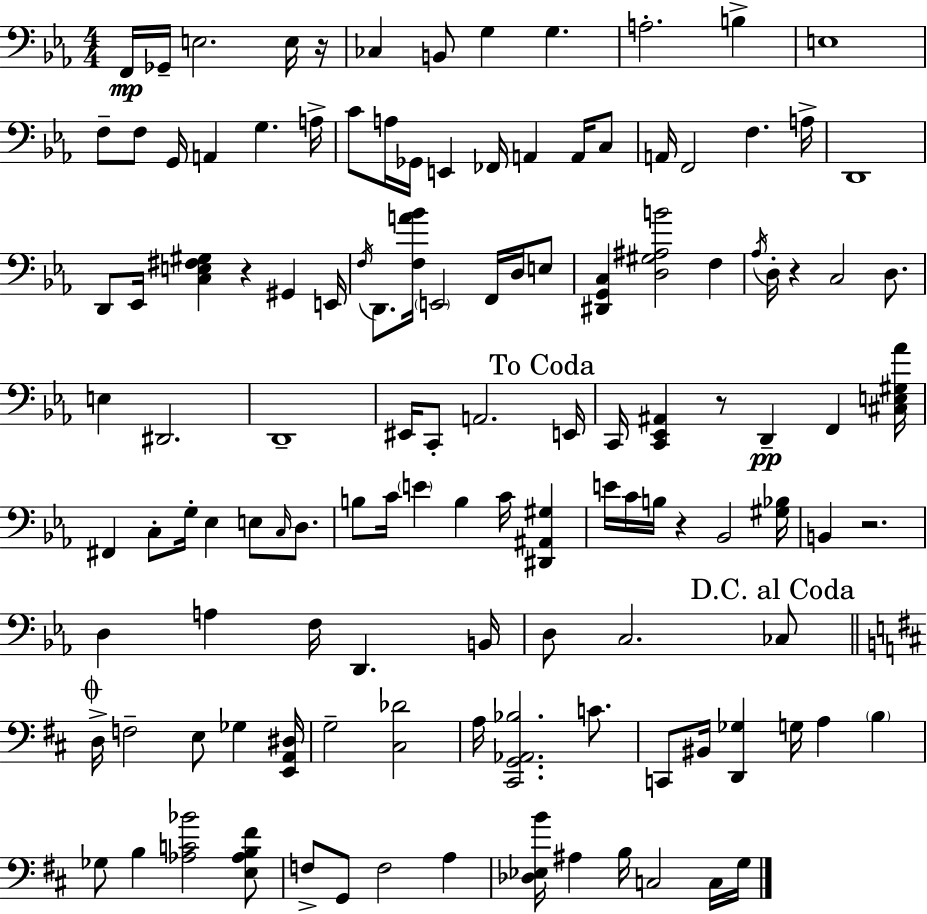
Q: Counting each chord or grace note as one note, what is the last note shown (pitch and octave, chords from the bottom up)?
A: G3